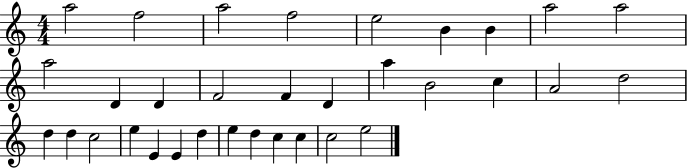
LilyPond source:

{
  \clef treble
  \numericTimeSignature
  \time 4/4
  \key c \major
  a''2 f''2 | a''2 f''2 | e''2 b'4 b'4 | a''2 a''2 | \break a''2 d'4 d'4 | f'2 f'4 d'4 | a''4 b'2 c''4 | a'2 d''2 | \break d''4 d''4 c''2 | e''4 e'4 e'4 d''4 | e''4 d''4 c''4 c''4 | c''2 e''2 | \break \bar "|."
}